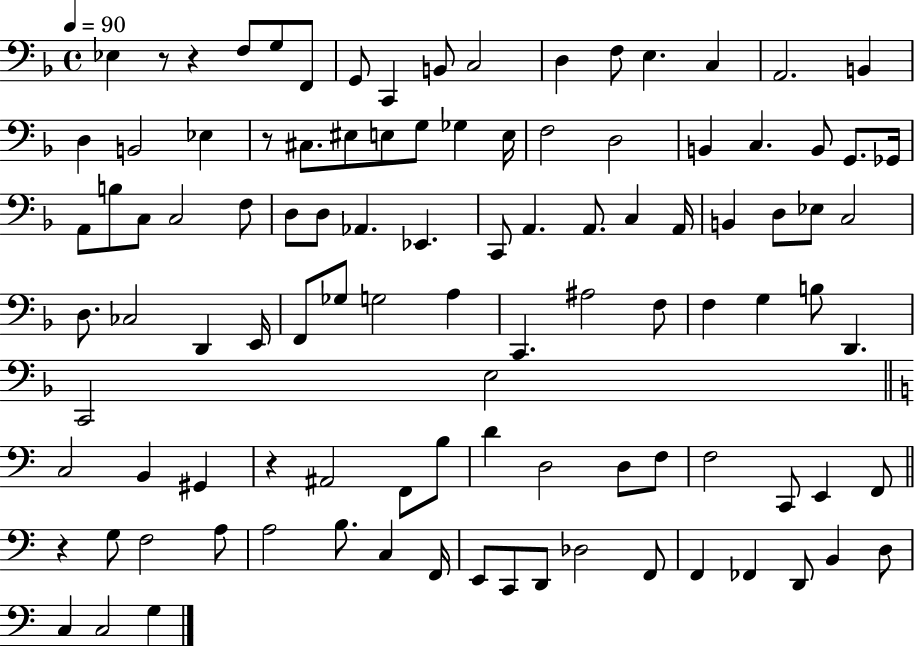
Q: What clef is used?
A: bass